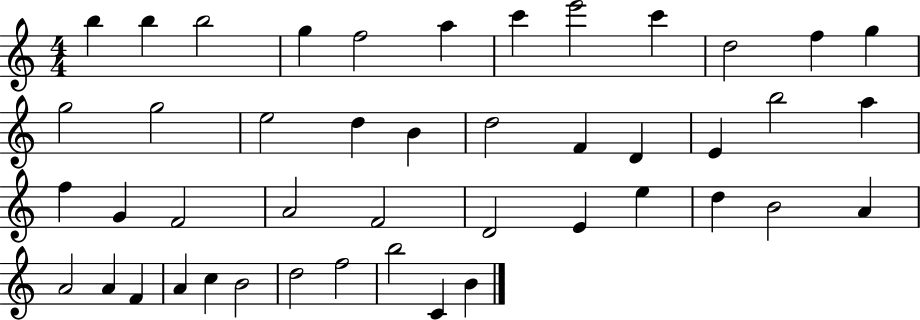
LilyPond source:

{
  \clef treble
  \numericTimeSignature
  \time 4/4
  \key c \major
  b''4 b''4 b''2 | g''4 f''2 a''4 | c'''4 e'''2 c'''4 | d''2 f''4 g''4 | \break g''2 g''2 | e''2 d''4 b'4 | d''2 f'4 d'4 | e'4 b''2 a''4 | \break f''4 g'4 f'2 | a'2 f'2 | d'2 e'4 e''4 | d''4 b'2 a'4 | \break a'2 a'4 f'4 | a'4 c''4 b'2 | d''2 f''2 | b''2 c'4 b'4 | \break \bar "|."
}